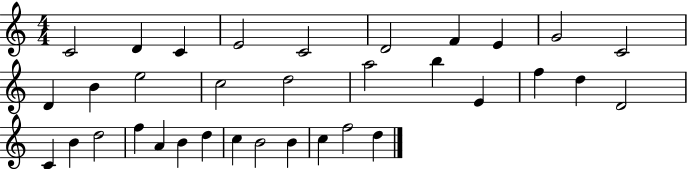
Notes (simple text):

C4/h D4/q C4/q E4/h C4/h D4/h F4/q E4/q G4/h C4/h D4/q B4/q E5/h C5/h D5/h A5/h B5/q E4/q F5/q D5/q D4/h C4/q B4/q D5/h F5/q A4/q B4/q D5/q C5/q B4/h B4/q C5/q F5/h D5/q